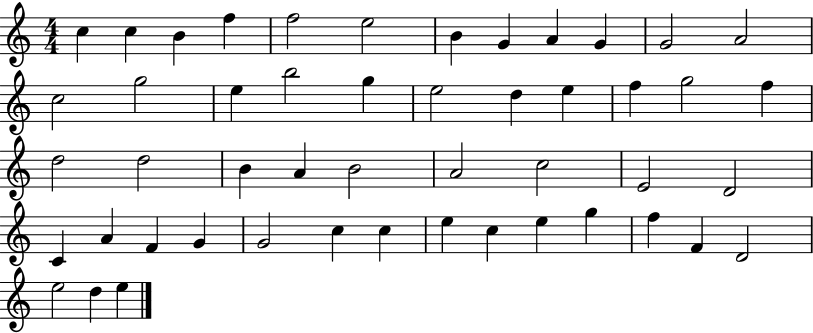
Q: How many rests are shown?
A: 0